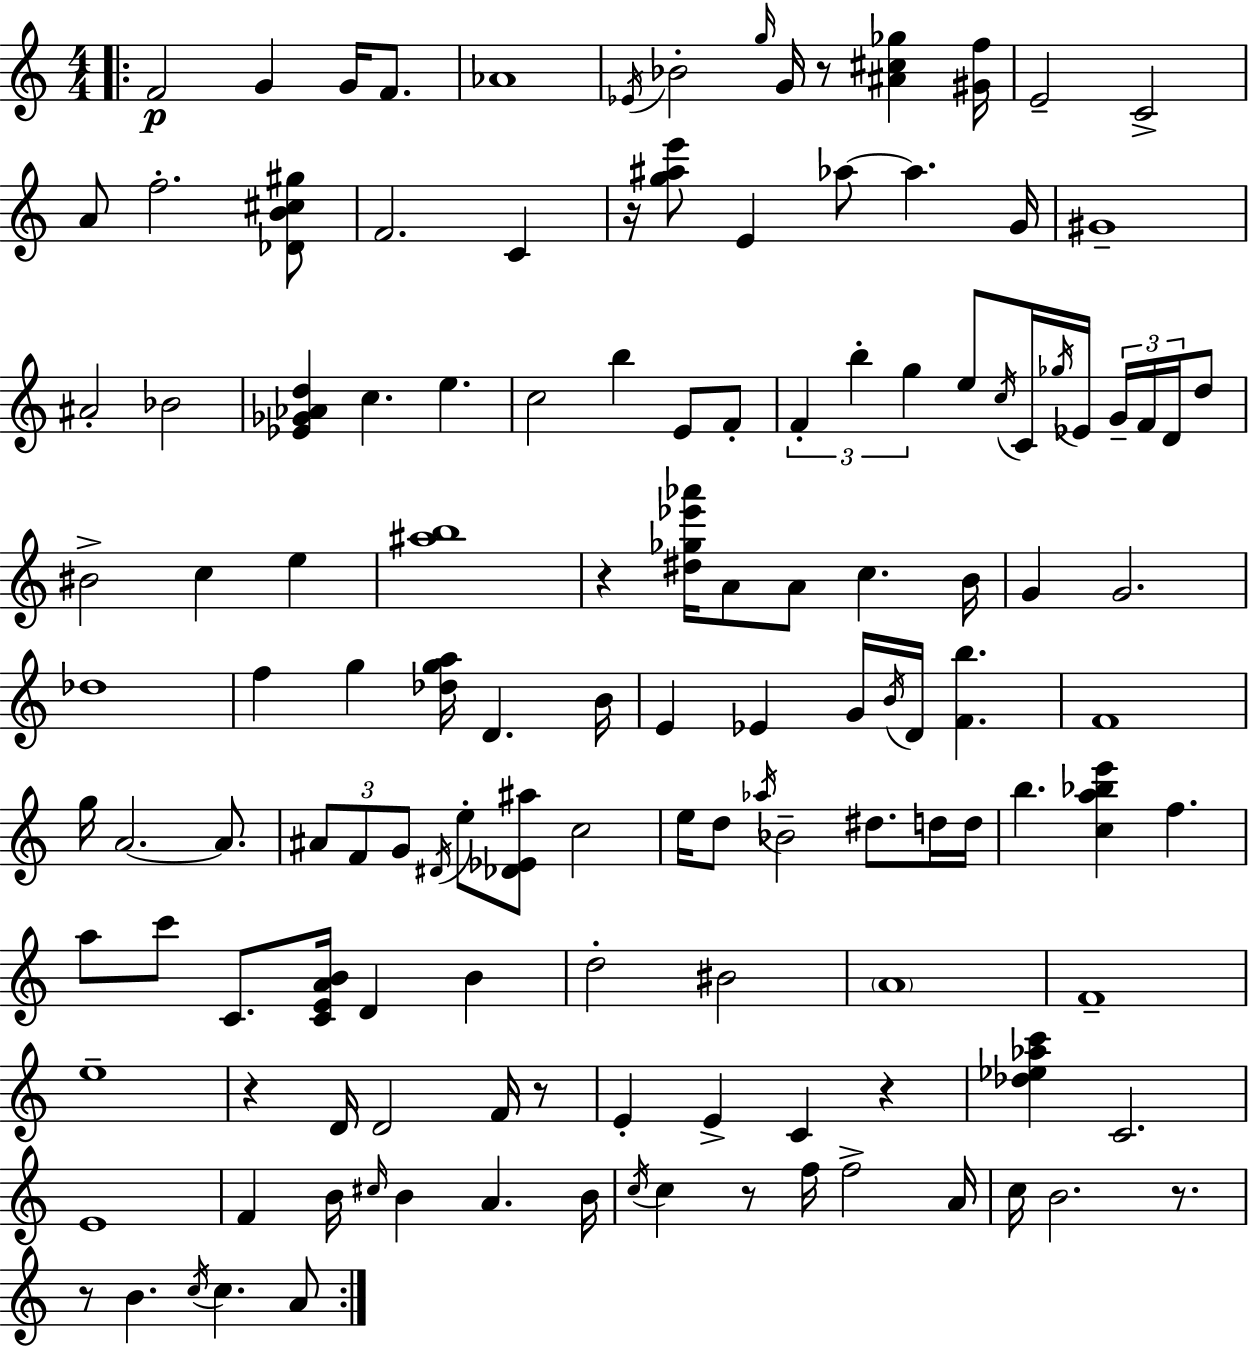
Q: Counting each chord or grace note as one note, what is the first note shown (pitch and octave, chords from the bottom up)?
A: F4